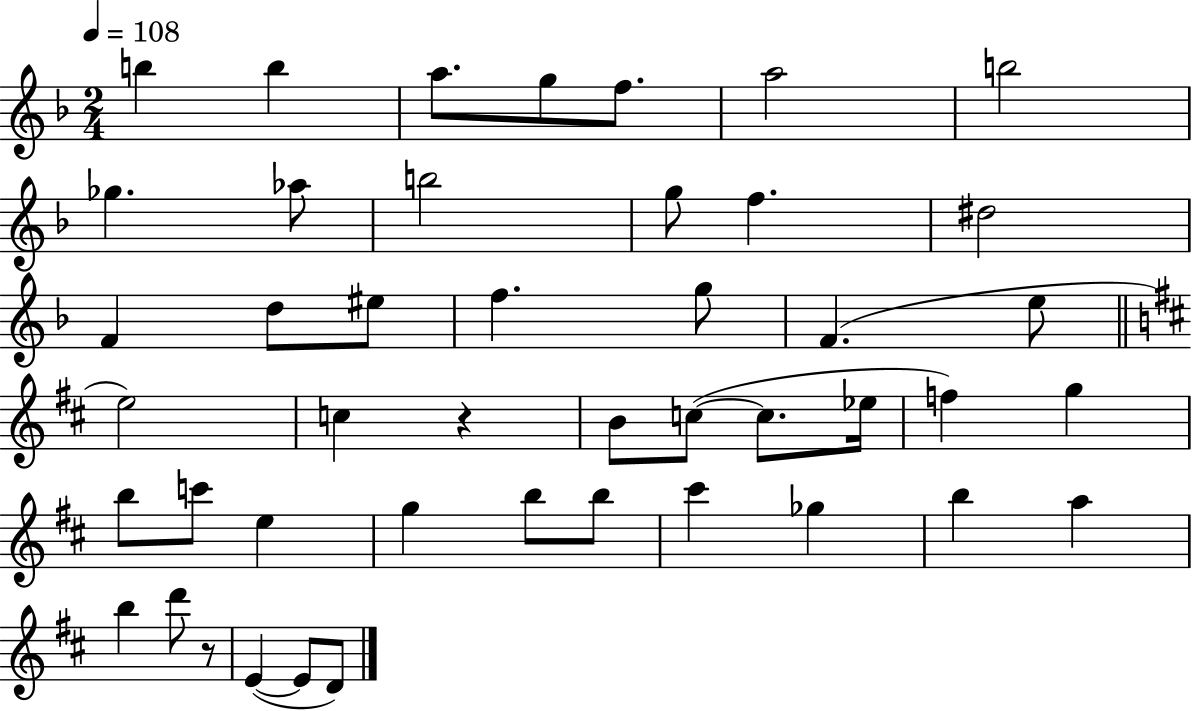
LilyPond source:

{
  \clef treble
  \numericTimeSignature
  \time 2/4
  \key f \major
  \tempo 4 = 108
  b''4 b''4 | a''8. g''8 f''8. | a''2 | b''2 | \break ges''4. aes''8 | b''2 | g''8 f''4. | dis''2 | \break f'4 d''8 eis''8 | f''4. g''8 | f'4.( e''8 | \bar "||" \break \key d \major e''2) | c''4 r4 | b'8 c''8~( c''8. ees''16 | f''4) g''4 | \break b''8 c'''8 e''4 | g''4 b''8 b''8 | cis'''4 ges''4 | b''4 a''4 | \break b''4 d'''8 r8 | e'4~( e'8 d'8) | \bar "|."
}